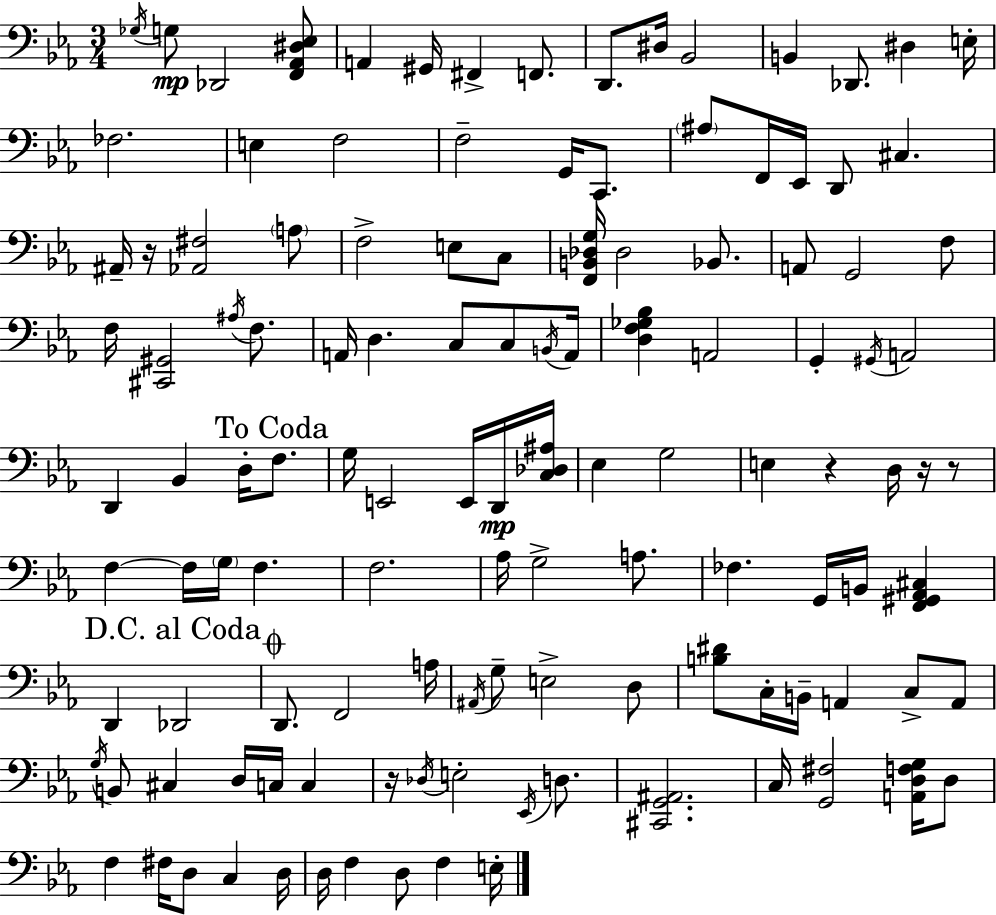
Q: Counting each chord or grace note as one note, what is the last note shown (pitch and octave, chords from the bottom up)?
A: E3